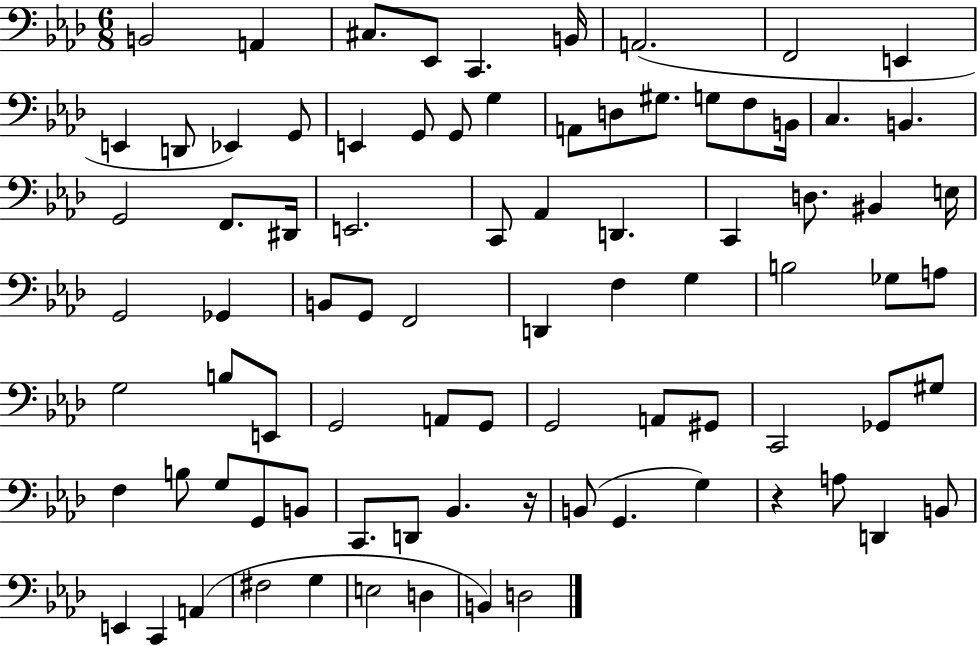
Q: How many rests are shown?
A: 2